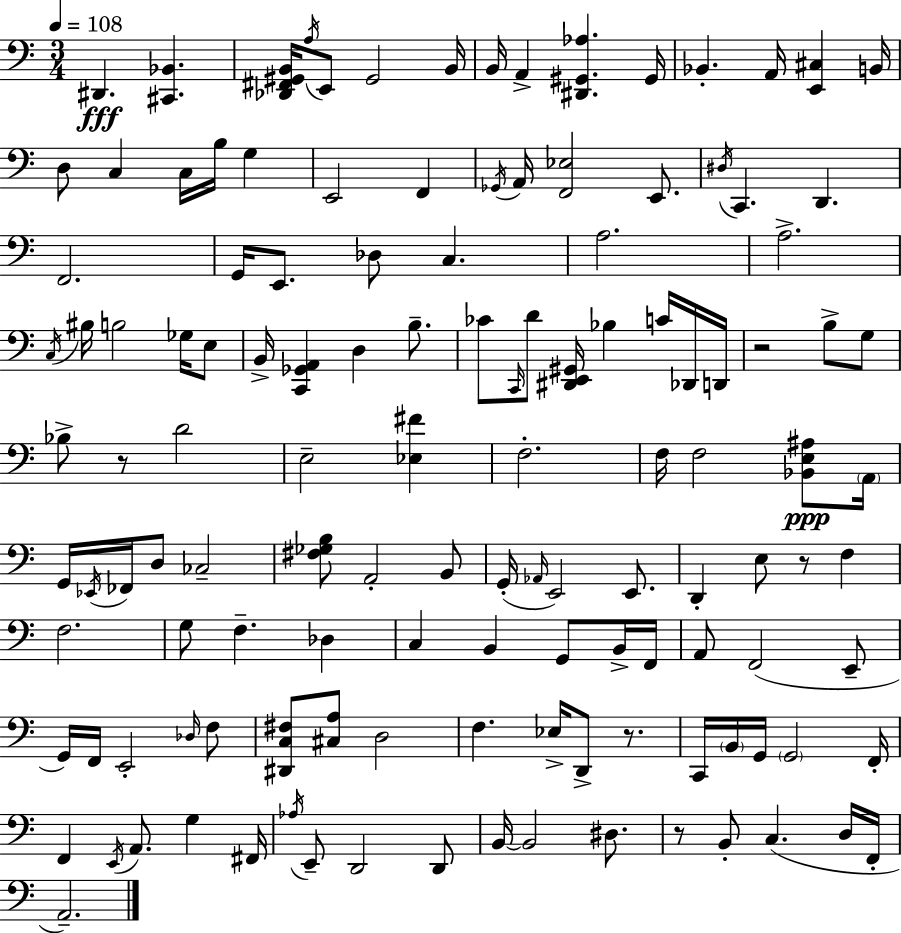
{
  \clef bass
  \numericTimeSignature
  \time 3/4
  \key a \minor
  \tempo 4 = 108
  dis,4.\fff <cis, bes,>4. | <des, fis, gis, b,>16 \acciaccatura { a16 } e,8 gis,2 b,16 | b,16 a,4-> <dis, gis, aes>4. gis,16 | bes,4.-. a,16 <e, cis>4 b,16 | \break d8 c4 c16 b16 g4 | e,2 f,4 | \acciaccatura { ges,16 } a,16 <f, ees>2 e,8. | \acciaccatura { dis16 } c,4. d,4. | \break f,2. | g,16 e,8. des8 c4. | a2. | a2.-> | \break \acciaccatura { c16 } bis16 b2 ges16 e8 | b,16-> <c, ges, a,>4 d4 b8.-- | ces'8 \grace { c,16 } d'8 <dis, e, gis,>16 bes4 c'16 des,16 d,16 | r2 b8-> g8 | \break bes8-> r8 d'2 | e2-- <ees fis'>4 | f2.-. | f16 f2 <bes, e ais>8\ppp \parenthesize a,16 | \break g,16 \acciaccatura { ees,16 } fes,16 d8 ces2-- | <fis ges b>8 a,2-. b,8 | g,16-.( \grace { aes,16 } e,2) e,8. | d,4-. e8 r8 f4 | \break f2. | g8 f4.-- des4 | c4 b,4 g,8 b,16-> f,16 | a,8 f,2( e,8-- | \break g,16) f,16 e,2-. \grace { des16 } f8 | <dis, c fis>8 <cis a>8 d2 | f4. ees16-> d,8-> r8. | c,16 \parenthesize b,16 g,16 \parenthesize g,2 f,16-. | \break f,4 \acciaccatura { e,16 } a,8. g4 fis,16 | \acciaccatura { aes16 } e,8-- d,2 d,8 | b,16~ b,2 dis8. | r8 b,8-. c4.( d16 f,16-. | \break a,2.--) | \bar "|."
}